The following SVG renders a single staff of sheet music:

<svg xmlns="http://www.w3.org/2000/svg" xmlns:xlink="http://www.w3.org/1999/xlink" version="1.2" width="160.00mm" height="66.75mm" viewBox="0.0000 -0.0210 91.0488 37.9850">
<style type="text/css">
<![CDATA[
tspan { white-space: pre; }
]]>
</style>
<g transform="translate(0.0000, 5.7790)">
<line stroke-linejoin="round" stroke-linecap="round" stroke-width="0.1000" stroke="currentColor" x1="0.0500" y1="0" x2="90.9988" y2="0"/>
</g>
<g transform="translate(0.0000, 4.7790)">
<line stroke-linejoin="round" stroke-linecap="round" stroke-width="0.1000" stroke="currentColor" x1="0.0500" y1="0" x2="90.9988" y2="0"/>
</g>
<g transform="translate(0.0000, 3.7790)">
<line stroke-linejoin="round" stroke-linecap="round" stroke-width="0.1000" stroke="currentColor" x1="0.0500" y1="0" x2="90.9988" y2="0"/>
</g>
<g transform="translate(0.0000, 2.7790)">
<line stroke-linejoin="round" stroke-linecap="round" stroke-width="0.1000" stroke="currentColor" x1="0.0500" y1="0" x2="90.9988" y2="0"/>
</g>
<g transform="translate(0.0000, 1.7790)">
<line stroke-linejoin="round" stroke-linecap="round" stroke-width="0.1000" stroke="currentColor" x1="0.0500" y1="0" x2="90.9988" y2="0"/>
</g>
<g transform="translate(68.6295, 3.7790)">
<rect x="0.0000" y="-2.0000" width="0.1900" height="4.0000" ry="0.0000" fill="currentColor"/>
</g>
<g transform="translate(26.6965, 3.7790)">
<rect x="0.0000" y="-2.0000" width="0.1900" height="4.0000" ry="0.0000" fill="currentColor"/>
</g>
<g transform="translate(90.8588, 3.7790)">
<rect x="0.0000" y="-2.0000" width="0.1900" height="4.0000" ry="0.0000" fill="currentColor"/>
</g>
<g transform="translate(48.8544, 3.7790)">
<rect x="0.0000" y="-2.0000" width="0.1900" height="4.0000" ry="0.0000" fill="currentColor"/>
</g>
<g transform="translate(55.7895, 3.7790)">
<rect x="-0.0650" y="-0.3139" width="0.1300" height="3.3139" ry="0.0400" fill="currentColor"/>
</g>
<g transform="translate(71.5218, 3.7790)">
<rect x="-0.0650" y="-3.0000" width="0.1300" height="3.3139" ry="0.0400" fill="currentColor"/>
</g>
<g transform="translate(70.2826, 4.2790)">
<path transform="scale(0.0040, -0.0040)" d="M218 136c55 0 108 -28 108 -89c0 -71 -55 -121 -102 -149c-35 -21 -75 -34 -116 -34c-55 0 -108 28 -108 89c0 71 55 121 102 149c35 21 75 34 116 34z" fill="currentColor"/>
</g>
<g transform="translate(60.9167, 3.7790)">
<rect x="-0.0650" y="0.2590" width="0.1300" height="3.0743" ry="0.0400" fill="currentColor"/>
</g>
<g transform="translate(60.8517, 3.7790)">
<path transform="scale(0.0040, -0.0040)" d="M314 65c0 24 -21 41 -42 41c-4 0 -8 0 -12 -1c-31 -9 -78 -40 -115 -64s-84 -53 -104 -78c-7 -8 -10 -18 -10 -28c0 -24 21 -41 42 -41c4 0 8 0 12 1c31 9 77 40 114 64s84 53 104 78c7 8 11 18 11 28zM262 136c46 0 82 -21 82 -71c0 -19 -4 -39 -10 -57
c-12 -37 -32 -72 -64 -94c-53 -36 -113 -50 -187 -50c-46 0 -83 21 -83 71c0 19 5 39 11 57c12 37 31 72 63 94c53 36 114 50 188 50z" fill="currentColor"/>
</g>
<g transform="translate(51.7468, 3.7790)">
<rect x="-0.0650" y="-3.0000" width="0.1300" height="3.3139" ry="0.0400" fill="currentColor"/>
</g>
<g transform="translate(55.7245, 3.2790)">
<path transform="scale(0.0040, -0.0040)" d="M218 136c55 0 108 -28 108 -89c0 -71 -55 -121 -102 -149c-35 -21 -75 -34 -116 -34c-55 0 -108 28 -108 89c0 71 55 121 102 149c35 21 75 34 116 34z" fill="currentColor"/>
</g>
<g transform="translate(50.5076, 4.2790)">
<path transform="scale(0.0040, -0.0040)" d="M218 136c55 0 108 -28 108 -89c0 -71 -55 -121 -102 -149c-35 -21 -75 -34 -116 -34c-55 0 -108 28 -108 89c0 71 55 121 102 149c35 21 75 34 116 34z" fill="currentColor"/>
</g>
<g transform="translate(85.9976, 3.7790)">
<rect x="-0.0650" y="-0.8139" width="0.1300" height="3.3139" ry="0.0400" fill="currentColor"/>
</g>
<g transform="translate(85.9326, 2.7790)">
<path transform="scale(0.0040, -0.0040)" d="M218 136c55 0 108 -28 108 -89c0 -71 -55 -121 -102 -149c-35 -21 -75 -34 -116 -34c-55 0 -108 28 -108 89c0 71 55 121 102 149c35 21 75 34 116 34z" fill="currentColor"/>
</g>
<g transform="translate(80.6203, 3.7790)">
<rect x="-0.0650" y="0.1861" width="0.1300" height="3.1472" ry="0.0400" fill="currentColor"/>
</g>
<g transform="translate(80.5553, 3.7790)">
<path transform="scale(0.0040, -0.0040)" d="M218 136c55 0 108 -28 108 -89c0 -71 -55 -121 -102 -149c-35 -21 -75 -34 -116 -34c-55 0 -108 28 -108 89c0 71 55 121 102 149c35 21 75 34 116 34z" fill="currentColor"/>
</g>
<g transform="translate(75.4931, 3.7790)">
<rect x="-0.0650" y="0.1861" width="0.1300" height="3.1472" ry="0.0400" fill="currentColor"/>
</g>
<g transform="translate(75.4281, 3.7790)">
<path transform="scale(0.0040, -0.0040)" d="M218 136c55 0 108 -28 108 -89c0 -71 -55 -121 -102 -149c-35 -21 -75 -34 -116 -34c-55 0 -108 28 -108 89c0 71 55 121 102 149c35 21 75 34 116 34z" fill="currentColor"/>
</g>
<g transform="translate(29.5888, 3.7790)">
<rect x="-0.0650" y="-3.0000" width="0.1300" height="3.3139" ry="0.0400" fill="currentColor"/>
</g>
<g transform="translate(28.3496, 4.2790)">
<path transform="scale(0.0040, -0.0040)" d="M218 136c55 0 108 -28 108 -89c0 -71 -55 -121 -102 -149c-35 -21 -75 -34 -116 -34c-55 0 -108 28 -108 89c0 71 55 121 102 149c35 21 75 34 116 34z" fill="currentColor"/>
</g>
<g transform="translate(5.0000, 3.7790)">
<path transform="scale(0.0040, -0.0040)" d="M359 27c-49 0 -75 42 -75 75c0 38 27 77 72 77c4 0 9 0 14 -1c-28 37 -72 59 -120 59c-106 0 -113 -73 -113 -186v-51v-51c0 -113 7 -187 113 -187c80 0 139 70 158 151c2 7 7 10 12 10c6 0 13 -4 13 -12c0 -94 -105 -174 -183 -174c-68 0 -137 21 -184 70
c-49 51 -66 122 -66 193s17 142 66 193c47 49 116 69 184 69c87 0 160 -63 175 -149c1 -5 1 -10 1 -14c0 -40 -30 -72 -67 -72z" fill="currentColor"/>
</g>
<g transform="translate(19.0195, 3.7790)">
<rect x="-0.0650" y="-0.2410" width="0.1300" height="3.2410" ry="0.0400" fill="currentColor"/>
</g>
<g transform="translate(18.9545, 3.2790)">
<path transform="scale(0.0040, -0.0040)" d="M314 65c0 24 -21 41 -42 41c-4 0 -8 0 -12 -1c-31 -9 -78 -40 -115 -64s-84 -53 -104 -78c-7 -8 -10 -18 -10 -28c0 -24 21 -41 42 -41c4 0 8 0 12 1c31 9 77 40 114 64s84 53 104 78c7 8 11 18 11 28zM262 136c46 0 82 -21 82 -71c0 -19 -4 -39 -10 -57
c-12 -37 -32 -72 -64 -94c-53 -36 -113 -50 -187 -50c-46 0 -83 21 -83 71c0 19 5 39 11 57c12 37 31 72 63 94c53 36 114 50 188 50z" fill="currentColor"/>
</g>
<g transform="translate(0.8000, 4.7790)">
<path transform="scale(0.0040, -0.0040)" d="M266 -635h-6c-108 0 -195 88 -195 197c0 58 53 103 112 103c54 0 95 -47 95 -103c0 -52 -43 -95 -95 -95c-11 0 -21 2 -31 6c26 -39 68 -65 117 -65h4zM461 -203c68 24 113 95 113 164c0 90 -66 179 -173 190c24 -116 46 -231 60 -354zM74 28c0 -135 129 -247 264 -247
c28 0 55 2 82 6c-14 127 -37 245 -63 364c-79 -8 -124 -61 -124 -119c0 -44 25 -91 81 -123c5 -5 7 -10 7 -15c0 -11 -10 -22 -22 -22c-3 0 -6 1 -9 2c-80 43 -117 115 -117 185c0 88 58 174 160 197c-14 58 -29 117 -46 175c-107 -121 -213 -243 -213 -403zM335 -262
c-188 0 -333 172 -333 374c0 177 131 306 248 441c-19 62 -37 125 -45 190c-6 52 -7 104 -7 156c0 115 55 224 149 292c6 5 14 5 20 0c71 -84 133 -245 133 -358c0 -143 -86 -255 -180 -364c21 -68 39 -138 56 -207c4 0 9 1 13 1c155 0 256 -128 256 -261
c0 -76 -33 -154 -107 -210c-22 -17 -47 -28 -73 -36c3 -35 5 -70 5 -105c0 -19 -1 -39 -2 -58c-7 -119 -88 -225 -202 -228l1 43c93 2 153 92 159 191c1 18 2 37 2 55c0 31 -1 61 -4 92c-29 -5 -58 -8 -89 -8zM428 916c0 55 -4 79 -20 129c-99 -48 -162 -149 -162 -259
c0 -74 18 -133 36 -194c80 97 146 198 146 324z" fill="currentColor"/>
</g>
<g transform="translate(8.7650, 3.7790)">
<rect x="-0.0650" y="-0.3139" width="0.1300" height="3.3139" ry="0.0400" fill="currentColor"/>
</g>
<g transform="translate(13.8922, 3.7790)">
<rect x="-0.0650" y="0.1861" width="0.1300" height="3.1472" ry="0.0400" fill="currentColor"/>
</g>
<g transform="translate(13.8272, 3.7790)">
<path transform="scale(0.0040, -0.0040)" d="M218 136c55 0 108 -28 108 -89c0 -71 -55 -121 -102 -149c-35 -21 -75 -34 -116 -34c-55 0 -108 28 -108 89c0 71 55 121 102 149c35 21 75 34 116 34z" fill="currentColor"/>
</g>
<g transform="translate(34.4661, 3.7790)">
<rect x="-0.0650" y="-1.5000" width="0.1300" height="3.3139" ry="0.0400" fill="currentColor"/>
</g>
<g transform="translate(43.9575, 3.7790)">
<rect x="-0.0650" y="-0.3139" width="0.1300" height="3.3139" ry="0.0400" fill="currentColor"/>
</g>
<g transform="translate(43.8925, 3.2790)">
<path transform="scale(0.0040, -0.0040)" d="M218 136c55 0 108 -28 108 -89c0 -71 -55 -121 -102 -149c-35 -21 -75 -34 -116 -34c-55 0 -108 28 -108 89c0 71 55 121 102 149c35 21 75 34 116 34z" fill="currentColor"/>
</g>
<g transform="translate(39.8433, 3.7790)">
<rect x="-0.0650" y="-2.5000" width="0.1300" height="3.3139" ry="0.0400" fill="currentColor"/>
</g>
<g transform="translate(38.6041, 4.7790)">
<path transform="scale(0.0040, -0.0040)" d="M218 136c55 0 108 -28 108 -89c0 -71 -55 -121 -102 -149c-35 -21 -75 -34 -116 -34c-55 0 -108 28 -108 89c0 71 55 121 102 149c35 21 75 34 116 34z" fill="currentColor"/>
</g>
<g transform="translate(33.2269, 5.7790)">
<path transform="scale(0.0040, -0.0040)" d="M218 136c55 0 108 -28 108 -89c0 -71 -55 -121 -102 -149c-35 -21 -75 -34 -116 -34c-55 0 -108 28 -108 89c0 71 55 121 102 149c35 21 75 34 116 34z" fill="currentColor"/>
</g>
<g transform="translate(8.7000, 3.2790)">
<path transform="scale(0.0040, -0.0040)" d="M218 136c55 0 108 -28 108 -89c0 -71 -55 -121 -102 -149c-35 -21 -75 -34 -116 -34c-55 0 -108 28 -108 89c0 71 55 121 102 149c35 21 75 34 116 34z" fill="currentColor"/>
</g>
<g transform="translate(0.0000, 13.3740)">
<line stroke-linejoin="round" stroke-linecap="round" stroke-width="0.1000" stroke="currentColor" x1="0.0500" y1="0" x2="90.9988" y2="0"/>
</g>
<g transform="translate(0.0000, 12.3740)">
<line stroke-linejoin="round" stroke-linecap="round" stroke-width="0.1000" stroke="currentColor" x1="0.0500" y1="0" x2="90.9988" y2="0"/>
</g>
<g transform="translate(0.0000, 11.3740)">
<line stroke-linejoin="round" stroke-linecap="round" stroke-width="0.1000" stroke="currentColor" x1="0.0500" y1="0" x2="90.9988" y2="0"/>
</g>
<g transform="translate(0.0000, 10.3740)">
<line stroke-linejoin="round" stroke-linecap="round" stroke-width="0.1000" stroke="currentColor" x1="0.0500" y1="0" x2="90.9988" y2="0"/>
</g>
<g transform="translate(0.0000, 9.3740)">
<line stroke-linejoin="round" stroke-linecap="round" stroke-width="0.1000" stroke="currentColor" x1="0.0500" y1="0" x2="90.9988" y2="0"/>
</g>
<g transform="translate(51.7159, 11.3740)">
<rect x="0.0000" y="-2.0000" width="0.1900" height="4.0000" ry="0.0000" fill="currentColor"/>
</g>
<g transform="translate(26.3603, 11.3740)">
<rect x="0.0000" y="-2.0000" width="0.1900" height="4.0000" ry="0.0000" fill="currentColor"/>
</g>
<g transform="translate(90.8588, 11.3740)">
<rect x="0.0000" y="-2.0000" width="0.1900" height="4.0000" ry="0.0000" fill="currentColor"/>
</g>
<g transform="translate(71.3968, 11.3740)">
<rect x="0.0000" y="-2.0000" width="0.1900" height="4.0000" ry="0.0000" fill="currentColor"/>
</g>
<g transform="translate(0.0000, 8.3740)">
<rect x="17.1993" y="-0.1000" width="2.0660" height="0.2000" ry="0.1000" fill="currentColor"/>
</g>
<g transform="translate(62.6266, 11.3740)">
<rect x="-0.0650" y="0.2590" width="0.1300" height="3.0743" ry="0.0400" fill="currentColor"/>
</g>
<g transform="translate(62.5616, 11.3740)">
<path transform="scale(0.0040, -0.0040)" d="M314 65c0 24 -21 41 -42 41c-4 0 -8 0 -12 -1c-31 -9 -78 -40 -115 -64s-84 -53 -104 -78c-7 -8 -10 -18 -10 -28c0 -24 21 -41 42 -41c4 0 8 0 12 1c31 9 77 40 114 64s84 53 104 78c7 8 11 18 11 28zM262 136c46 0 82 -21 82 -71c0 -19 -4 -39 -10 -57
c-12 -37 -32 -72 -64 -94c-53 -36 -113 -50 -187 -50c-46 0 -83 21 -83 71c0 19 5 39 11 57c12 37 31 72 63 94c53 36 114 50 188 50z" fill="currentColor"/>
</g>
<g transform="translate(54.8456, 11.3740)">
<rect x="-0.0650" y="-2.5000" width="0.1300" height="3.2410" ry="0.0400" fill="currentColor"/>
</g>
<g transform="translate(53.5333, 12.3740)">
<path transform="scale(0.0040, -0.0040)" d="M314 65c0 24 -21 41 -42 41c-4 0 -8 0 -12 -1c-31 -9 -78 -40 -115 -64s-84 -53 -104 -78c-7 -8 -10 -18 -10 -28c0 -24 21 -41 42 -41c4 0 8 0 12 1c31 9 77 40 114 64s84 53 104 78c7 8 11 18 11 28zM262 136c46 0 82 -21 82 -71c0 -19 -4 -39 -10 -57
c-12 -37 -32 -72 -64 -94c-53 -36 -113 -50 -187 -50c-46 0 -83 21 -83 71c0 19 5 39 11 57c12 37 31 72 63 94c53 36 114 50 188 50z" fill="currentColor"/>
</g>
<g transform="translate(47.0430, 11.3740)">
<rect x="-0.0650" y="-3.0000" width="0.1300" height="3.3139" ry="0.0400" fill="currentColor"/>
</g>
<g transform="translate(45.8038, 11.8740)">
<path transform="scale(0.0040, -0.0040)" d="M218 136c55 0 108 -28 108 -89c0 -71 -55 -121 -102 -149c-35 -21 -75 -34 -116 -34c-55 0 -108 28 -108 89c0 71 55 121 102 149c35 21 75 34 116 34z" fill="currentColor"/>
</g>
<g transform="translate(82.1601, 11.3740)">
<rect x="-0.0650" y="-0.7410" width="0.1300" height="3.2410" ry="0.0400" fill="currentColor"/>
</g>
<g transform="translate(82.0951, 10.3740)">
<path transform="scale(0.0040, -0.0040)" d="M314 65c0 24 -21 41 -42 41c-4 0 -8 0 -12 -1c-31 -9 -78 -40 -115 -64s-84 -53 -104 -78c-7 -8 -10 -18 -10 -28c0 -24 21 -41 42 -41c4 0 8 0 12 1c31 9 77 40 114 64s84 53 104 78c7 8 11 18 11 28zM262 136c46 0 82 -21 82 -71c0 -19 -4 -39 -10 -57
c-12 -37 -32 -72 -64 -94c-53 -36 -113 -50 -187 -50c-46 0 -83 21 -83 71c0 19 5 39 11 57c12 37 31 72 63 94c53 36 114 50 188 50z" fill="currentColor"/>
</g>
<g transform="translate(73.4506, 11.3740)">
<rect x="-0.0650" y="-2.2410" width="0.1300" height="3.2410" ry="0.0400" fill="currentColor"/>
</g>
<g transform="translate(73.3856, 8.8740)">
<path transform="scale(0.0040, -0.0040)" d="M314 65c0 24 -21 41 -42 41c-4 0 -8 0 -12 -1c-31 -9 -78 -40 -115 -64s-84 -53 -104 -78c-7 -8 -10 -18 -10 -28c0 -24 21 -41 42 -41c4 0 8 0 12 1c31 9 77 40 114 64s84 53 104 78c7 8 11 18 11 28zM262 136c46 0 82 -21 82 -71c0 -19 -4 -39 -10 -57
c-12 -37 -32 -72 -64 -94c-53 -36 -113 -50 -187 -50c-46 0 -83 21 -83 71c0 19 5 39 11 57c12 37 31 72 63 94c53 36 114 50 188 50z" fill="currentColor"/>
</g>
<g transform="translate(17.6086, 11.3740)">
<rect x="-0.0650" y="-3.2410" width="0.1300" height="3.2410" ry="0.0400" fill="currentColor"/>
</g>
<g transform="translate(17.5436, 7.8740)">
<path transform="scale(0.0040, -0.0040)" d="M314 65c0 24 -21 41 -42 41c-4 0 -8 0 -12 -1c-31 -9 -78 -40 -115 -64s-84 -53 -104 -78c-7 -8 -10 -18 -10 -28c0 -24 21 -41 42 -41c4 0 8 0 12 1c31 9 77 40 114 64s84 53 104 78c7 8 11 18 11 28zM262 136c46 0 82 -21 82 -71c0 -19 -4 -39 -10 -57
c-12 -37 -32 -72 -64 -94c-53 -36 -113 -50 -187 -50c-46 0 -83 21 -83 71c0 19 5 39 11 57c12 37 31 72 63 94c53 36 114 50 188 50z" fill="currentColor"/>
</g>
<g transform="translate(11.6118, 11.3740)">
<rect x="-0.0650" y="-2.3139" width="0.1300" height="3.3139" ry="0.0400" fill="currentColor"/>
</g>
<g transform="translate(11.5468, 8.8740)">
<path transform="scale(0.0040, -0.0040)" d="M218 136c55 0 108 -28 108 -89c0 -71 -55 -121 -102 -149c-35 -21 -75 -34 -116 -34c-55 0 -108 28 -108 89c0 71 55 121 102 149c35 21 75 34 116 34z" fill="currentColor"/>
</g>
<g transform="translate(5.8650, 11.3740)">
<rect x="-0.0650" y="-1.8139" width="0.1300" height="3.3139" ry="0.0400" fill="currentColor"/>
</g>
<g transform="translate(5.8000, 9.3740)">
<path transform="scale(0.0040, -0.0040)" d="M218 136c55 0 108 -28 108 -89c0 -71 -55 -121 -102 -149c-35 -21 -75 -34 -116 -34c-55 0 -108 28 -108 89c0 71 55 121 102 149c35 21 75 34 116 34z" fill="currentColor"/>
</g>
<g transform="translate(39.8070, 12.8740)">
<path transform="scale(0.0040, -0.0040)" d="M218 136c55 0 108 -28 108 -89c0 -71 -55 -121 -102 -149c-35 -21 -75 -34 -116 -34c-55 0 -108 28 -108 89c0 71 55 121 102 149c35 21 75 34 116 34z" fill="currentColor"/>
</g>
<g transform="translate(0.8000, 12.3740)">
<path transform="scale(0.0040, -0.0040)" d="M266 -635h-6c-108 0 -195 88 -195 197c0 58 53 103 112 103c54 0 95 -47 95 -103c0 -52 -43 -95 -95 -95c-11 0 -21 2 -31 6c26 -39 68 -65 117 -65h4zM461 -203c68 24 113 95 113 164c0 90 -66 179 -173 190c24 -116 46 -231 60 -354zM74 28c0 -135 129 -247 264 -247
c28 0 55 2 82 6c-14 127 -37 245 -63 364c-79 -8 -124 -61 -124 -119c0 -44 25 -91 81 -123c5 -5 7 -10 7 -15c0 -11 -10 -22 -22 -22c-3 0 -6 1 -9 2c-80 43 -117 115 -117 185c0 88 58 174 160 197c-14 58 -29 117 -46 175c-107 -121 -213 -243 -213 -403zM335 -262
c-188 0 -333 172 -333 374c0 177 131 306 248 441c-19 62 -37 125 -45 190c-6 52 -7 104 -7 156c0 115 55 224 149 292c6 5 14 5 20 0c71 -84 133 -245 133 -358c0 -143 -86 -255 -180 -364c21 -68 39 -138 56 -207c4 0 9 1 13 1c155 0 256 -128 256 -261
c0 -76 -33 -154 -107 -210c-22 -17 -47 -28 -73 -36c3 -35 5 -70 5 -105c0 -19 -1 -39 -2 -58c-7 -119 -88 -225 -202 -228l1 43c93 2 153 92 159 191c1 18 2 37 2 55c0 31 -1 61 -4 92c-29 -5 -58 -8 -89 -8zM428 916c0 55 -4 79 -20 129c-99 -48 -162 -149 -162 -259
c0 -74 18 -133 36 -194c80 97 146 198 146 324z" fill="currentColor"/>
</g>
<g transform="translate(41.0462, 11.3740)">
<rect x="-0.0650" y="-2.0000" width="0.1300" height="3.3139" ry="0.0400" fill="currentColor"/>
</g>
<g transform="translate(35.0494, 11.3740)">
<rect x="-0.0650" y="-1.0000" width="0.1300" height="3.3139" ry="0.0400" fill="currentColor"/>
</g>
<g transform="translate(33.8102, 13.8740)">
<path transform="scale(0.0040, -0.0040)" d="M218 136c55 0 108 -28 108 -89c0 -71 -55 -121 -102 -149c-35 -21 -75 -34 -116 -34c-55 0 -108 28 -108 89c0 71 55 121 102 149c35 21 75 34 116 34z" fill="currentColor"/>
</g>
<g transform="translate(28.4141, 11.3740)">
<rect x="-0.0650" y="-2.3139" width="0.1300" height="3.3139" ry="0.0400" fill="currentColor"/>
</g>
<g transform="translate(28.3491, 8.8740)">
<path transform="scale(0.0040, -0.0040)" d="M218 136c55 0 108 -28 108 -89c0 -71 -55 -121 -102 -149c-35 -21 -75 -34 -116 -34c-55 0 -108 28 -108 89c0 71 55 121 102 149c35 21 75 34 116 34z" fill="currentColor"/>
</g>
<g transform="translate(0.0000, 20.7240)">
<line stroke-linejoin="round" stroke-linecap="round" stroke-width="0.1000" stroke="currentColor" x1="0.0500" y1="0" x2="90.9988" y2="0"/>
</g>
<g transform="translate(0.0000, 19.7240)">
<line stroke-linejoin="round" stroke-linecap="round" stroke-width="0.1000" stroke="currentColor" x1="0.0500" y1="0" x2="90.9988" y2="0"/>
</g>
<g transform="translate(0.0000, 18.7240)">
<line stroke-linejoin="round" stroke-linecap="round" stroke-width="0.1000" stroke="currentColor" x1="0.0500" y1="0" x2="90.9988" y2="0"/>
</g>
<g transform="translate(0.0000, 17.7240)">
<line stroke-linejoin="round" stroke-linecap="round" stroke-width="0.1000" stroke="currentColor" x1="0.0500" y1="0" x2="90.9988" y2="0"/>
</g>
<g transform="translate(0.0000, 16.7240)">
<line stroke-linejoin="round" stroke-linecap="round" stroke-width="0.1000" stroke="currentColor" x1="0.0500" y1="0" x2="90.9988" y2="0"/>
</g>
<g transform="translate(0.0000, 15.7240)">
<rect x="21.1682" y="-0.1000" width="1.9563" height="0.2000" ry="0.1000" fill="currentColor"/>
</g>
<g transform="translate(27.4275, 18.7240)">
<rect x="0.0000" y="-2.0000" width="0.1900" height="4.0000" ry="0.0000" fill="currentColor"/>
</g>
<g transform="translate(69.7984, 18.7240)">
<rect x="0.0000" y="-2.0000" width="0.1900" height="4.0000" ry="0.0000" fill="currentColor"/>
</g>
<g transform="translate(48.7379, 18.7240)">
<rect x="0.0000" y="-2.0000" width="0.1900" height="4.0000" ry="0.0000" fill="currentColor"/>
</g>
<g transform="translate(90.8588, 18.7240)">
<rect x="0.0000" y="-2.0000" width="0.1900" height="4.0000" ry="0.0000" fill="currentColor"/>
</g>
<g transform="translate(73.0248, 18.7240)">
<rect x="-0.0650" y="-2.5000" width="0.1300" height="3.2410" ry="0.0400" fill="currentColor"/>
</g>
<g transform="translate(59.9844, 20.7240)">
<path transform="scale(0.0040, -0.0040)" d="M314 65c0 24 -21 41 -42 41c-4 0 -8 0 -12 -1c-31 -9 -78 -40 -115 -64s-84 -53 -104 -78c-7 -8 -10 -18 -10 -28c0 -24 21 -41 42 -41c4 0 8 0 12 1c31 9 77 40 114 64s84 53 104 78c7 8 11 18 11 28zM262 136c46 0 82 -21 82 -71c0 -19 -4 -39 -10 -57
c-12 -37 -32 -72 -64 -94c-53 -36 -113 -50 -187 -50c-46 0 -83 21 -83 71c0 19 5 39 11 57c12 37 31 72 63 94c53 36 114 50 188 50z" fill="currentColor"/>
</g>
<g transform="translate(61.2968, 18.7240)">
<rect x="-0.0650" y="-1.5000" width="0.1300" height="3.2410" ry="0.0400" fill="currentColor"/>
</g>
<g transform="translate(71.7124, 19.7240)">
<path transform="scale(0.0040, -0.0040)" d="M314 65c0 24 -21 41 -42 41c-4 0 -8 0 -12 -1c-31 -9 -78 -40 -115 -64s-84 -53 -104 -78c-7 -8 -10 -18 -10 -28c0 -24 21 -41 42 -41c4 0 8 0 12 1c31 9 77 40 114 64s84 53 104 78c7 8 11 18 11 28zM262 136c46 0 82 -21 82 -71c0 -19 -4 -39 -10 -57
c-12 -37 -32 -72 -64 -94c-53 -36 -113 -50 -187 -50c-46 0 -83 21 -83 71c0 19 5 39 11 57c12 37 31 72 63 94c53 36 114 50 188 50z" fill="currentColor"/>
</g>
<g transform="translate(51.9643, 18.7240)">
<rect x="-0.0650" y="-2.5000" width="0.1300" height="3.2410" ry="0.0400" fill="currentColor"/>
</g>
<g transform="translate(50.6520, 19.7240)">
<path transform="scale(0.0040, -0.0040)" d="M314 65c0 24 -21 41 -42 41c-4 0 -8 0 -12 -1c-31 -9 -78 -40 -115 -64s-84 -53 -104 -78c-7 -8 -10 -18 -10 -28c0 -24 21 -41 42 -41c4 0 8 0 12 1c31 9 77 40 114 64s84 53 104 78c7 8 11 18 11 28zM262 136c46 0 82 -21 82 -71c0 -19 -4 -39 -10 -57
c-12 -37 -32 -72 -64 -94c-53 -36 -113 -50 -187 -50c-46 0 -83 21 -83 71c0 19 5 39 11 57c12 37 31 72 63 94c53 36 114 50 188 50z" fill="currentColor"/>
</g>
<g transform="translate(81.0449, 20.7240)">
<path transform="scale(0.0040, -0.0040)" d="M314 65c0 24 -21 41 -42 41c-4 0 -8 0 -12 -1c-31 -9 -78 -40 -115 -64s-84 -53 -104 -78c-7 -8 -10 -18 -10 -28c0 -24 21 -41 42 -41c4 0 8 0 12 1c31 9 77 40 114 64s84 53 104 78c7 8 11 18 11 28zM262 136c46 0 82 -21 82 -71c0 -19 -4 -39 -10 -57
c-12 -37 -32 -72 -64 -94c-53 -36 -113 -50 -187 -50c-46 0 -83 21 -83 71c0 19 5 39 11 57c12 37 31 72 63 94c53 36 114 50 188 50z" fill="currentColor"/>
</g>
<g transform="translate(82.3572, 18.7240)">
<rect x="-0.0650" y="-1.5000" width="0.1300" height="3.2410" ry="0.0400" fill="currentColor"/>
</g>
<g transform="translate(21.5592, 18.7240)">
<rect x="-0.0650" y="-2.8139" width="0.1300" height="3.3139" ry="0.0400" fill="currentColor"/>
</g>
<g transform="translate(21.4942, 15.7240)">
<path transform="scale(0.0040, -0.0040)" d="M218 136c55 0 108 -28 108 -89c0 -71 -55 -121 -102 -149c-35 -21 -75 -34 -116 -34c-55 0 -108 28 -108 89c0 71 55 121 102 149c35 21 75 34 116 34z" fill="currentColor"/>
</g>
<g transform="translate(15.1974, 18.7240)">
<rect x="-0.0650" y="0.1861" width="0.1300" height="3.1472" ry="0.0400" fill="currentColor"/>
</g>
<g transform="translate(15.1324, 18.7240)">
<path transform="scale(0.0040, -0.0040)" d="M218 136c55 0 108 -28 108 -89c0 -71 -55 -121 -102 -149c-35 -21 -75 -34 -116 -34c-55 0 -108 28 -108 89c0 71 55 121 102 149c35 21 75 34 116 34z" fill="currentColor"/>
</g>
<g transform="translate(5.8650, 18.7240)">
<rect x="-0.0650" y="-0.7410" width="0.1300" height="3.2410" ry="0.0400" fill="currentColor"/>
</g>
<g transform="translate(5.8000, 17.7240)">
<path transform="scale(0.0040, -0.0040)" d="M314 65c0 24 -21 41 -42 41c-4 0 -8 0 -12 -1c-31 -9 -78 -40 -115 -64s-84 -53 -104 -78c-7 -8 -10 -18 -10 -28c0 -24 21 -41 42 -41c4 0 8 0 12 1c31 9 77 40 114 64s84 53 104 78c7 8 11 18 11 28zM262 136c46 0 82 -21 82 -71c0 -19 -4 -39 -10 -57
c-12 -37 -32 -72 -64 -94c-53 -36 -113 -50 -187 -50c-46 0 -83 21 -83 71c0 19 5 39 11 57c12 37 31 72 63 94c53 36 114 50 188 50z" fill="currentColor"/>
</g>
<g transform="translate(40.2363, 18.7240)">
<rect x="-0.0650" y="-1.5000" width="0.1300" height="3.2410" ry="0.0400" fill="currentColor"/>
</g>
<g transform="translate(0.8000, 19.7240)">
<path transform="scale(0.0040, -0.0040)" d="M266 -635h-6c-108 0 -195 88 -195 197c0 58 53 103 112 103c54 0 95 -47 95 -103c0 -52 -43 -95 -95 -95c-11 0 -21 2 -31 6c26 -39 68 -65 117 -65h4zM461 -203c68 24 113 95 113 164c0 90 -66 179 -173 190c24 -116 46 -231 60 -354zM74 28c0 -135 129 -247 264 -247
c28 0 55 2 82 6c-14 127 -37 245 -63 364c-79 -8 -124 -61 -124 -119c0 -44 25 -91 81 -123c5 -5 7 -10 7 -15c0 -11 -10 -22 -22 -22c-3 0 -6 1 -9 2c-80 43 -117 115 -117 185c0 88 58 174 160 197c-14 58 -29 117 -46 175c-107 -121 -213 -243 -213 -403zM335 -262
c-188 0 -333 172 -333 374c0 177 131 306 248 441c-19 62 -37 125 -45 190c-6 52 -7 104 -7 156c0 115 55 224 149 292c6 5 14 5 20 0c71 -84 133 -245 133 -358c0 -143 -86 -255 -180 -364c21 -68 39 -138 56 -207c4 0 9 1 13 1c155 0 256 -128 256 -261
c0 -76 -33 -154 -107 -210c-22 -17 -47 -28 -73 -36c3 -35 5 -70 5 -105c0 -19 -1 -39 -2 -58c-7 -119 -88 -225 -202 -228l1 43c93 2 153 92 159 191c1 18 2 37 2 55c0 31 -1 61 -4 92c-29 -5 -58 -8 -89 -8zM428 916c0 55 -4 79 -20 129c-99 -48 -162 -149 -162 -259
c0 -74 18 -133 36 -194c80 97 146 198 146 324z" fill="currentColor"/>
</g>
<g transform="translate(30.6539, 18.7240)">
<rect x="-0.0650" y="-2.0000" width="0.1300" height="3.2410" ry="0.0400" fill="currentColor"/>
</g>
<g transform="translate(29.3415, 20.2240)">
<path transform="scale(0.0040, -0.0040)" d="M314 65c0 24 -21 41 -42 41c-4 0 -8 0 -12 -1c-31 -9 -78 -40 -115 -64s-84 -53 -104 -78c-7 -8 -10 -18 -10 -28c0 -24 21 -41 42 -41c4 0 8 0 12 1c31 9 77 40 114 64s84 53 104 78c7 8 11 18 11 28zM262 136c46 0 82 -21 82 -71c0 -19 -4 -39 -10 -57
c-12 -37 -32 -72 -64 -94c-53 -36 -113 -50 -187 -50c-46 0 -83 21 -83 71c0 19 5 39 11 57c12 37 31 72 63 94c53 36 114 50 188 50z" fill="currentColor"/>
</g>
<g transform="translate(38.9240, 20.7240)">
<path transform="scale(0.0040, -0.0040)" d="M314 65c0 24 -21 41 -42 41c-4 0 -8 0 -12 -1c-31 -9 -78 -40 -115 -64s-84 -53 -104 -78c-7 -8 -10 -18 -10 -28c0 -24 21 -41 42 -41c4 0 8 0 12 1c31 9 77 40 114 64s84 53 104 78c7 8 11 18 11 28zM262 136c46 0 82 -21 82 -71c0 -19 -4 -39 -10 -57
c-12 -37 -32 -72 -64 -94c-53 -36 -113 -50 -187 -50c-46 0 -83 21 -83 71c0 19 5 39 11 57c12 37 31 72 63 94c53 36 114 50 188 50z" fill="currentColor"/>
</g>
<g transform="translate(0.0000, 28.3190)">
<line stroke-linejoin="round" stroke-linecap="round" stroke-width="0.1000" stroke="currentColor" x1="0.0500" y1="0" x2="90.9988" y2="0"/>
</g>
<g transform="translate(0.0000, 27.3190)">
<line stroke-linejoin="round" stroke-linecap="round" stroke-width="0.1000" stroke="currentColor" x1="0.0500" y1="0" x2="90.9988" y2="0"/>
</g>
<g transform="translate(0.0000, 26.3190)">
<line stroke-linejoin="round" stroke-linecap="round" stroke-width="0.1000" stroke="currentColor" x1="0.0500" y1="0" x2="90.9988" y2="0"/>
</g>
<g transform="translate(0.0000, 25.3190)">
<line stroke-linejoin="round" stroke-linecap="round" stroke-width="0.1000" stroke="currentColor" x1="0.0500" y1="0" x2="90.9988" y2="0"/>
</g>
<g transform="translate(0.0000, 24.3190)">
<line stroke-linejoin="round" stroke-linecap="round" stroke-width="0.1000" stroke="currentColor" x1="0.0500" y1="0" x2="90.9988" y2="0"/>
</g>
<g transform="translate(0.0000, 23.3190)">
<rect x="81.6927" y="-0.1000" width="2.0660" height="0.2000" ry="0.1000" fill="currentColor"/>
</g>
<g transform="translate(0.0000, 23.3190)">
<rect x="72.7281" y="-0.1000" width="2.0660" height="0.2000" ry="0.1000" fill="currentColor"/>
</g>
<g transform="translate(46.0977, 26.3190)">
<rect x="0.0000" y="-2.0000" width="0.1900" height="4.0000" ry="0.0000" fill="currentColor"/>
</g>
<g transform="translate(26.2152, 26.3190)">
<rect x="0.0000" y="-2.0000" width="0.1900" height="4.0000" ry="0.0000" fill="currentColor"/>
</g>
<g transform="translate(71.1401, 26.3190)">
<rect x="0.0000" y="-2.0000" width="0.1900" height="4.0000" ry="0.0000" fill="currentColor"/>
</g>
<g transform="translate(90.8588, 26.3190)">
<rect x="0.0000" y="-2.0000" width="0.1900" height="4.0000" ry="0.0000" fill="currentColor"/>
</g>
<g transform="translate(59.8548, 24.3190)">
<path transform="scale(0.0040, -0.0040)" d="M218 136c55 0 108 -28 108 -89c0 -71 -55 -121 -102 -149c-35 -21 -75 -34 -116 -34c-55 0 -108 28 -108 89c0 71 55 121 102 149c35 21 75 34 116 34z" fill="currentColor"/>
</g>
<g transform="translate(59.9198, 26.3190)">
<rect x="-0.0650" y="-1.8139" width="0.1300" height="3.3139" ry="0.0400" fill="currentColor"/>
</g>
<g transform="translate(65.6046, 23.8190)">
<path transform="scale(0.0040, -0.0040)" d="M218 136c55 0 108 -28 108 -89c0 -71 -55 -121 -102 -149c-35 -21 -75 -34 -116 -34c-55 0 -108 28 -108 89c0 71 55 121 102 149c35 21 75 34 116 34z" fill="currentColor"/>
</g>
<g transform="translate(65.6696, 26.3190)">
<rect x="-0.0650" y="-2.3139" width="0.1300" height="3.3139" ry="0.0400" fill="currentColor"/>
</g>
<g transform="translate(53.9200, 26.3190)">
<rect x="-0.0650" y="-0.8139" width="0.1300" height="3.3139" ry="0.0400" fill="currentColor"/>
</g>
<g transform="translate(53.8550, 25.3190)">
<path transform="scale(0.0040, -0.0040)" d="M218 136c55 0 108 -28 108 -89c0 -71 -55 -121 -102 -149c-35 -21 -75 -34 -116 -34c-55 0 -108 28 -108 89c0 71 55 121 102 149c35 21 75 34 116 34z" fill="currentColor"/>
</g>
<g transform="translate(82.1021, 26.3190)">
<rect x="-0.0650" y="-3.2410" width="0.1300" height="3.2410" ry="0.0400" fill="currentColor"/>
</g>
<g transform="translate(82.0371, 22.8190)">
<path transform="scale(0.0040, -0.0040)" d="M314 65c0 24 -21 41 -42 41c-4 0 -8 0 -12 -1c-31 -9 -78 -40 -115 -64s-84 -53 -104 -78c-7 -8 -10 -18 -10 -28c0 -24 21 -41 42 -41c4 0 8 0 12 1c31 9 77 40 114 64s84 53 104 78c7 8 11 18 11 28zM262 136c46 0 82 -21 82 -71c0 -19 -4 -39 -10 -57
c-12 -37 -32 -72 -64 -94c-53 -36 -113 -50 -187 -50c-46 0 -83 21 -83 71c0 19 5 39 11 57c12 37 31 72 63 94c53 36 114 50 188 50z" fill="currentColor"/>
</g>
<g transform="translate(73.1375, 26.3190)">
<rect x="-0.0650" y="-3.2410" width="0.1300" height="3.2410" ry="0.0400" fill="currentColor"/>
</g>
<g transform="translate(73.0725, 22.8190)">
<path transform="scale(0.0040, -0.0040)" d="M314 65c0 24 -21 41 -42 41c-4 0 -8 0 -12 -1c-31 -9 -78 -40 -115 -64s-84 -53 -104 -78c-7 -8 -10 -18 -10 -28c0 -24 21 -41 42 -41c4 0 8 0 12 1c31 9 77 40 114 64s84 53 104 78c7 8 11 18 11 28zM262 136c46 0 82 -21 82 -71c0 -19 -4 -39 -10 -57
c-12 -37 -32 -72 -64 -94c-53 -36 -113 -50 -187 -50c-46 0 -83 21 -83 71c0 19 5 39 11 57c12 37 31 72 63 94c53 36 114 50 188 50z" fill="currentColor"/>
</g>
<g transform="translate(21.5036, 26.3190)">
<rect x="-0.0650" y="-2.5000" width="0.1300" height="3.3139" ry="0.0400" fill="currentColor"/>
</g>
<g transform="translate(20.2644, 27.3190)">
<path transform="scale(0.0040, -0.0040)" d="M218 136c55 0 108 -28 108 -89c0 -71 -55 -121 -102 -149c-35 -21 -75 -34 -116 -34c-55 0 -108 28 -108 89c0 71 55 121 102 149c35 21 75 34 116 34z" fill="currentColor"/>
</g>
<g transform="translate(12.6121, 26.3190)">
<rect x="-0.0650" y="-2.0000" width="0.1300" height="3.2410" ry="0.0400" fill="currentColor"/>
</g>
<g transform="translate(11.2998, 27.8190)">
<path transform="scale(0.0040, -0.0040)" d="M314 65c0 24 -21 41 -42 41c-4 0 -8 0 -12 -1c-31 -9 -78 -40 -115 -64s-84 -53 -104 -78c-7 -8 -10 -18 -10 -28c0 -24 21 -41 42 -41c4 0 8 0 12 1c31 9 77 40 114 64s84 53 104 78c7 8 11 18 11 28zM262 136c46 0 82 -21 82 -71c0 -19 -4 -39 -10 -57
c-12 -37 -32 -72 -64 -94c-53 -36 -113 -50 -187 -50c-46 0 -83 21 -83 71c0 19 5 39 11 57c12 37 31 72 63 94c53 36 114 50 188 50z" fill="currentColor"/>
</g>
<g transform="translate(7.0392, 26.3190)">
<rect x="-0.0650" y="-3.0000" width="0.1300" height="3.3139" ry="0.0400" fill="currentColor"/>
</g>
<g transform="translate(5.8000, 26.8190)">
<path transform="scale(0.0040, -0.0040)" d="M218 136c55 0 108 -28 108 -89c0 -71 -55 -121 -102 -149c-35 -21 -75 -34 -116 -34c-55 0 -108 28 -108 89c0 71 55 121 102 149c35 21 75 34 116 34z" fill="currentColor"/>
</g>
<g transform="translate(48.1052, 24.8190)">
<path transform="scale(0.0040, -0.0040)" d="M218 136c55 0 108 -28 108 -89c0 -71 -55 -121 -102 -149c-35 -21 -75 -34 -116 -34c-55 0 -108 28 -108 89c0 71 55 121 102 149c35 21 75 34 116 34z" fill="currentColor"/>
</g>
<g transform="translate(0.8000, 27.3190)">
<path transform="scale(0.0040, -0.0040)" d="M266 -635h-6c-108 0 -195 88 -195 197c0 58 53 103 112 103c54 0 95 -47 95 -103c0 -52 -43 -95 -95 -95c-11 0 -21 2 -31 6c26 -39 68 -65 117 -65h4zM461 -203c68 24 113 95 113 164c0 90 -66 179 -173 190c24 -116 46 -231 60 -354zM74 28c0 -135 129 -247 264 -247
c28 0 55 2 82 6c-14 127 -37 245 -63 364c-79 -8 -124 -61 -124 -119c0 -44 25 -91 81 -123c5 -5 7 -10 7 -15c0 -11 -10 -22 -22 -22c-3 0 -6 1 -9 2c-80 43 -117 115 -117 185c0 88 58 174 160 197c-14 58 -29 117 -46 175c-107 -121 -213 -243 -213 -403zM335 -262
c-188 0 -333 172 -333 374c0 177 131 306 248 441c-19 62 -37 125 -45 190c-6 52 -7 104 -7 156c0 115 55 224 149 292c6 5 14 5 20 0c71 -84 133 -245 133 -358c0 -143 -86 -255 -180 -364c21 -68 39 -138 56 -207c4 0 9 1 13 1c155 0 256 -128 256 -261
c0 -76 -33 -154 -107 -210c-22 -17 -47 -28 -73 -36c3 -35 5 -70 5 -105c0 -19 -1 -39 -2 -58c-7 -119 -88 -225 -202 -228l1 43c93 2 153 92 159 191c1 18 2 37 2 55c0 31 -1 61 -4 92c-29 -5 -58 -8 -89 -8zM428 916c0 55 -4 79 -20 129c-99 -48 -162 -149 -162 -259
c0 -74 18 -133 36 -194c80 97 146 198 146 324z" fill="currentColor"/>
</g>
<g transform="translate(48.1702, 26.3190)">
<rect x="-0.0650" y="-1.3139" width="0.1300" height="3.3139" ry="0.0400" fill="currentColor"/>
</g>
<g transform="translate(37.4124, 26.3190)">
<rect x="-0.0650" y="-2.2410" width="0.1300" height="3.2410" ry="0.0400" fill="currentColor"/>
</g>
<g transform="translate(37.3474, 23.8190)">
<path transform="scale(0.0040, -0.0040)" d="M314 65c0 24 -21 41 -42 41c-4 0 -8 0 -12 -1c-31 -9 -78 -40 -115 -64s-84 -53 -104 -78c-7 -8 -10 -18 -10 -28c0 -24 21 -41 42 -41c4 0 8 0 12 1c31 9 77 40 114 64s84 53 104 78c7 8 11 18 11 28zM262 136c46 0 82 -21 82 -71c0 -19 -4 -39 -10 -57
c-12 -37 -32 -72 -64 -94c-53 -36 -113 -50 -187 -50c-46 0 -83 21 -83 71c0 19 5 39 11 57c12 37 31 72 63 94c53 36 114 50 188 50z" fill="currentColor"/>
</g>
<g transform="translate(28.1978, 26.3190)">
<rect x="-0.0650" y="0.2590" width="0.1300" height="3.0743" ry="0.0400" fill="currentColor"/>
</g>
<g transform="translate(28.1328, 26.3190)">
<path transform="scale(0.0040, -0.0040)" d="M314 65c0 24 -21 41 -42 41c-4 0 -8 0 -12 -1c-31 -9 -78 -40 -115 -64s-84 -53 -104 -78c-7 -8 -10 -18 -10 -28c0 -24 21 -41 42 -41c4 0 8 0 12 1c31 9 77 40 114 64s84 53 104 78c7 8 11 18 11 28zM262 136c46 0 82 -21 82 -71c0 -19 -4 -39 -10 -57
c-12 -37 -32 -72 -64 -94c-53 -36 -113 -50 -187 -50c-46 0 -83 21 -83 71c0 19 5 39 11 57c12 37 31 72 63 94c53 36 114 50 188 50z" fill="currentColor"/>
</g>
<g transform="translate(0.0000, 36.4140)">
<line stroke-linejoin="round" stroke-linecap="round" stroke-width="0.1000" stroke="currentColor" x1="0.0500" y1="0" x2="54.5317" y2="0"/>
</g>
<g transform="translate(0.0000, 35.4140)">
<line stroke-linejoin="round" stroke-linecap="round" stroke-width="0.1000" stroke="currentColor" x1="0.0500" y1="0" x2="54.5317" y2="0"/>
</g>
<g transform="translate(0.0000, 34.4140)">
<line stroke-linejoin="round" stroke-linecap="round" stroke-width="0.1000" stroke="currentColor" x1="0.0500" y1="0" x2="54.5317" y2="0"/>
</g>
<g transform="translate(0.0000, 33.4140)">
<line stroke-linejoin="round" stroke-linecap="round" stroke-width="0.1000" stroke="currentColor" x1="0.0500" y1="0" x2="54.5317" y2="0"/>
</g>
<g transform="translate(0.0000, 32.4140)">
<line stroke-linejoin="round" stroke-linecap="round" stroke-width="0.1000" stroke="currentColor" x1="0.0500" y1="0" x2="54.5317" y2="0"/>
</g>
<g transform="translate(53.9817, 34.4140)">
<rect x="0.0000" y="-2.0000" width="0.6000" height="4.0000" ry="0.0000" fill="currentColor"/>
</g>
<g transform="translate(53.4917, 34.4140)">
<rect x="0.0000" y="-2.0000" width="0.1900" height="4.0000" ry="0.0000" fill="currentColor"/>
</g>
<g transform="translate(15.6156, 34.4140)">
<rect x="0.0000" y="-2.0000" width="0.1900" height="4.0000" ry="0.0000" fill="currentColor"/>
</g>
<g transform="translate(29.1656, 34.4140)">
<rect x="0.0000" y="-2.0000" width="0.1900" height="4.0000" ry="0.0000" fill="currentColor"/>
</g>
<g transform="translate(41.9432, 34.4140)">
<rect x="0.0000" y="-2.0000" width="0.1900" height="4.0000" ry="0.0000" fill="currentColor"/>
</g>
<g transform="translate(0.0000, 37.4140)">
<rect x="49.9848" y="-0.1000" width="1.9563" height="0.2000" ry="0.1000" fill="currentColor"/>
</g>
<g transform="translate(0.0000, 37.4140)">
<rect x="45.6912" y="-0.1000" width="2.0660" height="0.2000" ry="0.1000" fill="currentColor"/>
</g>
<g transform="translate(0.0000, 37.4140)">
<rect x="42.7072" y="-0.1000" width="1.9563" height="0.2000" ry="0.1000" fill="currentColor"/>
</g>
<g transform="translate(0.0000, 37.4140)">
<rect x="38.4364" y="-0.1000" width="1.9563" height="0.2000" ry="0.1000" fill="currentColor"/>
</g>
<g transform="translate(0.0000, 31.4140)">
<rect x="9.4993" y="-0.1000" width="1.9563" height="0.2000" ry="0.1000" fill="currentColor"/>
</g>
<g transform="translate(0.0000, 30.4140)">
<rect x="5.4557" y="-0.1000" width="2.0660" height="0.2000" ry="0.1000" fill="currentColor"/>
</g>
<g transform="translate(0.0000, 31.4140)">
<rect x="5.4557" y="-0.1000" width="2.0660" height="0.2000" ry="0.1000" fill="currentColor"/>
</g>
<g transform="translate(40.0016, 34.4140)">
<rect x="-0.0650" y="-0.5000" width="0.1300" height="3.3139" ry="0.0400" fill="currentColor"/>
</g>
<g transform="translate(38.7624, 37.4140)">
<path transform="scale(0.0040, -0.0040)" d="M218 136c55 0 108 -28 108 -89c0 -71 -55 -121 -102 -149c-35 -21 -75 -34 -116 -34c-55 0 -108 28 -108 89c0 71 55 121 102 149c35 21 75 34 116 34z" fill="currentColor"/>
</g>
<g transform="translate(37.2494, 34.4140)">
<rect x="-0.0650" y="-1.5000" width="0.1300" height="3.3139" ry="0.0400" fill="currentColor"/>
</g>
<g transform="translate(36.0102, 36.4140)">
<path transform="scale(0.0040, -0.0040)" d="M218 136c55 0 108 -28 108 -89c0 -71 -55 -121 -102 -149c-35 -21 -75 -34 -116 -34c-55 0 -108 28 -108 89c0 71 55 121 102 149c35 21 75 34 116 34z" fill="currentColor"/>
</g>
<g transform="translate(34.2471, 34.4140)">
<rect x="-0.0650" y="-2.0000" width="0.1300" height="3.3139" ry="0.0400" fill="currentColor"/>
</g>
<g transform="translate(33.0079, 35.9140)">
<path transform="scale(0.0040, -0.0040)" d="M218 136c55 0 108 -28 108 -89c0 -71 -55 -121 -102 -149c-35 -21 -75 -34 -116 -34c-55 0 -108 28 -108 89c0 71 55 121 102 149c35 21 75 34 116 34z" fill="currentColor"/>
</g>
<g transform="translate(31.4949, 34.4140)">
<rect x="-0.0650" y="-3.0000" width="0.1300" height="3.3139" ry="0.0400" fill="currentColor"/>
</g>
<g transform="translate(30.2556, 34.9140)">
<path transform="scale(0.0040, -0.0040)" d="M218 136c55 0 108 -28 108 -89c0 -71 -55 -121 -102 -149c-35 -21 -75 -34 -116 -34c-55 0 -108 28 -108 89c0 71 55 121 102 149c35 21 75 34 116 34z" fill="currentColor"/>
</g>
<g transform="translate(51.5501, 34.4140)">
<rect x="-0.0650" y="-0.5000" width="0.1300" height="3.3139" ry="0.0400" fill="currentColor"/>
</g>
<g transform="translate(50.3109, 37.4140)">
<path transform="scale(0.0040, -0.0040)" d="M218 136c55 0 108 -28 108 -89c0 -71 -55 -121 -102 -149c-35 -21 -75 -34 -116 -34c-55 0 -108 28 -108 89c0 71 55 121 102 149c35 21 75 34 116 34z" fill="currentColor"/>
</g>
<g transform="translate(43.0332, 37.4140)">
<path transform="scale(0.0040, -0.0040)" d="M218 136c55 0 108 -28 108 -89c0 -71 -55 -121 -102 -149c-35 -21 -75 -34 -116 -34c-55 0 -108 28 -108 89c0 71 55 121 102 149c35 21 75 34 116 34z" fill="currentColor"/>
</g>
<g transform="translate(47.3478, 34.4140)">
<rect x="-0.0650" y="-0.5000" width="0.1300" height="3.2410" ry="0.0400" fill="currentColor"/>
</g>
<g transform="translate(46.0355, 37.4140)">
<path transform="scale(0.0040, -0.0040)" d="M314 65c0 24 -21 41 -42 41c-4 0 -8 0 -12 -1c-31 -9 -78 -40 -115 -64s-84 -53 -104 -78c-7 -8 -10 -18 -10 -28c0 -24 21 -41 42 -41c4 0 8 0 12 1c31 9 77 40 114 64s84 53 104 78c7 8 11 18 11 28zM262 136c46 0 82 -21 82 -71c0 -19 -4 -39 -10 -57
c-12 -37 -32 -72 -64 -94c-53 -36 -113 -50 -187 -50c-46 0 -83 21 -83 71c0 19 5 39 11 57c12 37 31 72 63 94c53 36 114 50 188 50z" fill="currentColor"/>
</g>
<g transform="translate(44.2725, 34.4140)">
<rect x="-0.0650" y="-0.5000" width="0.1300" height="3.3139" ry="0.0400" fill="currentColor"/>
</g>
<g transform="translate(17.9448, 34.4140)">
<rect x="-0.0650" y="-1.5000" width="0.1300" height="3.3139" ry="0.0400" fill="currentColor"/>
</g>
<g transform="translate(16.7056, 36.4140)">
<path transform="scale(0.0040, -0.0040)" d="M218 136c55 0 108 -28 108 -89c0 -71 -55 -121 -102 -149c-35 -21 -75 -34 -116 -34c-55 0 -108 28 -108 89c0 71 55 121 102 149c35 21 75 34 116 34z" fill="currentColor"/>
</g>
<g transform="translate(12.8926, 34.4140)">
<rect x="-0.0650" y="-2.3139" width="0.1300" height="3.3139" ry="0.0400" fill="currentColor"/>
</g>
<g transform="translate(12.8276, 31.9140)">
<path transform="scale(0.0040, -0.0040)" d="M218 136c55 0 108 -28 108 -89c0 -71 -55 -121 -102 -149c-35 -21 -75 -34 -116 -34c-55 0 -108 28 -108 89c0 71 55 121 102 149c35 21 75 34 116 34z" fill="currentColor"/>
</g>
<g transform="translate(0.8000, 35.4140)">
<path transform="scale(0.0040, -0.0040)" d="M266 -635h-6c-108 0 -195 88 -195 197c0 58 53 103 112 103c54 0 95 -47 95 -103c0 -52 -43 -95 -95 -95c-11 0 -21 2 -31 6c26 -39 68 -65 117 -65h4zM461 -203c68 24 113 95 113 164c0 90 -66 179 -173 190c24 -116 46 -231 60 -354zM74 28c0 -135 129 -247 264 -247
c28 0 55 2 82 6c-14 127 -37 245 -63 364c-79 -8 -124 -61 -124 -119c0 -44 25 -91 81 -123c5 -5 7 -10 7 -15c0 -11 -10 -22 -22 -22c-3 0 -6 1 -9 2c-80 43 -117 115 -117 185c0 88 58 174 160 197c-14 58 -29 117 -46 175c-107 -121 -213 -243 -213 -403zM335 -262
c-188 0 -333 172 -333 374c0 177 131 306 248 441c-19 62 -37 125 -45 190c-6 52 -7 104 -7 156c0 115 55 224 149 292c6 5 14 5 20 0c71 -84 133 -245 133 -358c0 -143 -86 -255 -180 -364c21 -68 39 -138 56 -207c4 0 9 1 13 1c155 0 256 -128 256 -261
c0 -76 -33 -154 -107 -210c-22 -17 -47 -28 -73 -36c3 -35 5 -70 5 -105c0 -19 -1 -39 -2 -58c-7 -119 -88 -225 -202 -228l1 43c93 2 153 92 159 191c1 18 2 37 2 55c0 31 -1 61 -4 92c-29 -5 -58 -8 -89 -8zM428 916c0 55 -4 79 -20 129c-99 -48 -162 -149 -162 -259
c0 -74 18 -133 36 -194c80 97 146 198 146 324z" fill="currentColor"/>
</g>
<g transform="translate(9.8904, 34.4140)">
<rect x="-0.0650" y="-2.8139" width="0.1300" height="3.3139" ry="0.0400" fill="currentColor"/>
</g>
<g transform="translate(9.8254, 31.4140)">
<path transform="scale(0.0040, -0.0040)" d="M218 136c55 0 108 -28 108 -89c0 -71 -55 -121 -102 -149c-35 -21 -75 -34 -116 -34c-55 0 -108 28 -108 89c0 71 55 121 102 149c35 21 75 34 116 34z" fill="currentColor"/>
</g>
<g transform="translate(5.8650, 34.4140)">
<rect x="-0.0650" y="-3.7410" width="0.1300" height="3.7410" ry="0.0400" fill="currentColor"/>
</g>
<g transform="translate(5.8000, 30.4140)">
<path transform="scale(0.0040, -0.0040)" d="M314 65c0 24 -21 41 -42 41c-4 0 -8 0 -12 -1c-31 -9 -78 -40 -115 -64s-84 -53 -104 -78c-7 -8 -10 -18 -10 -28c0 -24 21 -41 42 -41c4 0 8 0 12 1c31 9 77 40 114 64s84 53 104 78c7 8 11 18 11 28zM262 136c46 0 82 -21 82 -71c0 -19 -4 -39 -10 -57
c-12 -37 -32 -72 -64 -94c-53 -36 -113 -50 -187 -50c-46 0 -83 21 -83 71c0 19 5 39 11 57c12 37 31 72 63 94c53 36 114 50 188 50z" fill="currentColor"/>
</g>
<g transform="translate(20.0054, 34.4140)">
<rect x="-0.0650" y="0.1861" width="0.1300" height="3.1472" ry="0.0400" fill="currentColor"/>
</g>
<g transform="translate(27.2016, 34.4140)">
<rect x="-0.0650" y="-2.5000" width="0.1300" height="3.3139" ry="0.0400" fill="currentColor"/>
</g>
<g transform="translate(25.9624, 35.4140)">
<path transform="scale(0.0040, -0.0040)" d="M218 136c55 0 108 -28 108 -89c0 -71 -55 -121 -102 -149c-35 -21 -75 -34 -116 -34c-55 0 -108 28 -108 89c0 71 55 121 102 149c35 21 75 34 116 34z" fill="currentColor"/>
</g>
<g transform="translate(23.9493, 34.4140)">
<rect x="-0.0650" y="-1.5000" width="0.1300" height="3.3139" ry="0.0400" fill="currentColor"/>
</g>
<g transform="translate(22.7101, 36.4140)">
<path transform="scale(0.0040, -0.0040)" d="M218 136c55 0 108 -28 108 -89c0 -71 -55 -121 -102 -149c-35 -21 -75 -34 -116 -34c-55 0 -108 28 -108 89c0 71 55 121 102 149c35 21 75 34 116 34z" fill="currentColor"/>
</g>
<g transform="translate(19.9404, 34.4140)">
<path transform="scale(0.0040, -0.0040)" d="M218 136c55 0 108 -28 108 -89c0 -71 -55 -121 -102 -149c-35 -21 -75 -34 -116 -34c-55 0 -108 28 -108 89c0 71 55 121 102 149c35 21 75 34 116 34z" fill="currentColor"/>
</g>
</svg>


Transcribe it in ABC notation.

X:1
T:
M:C
L:1/8
K:C
c2 B2 c4 | A2 E2 G2 c2 | A2 c2 B4 | A2 B2 B2 d2 |
f2 g2 b4 | g2 D2 F2 A2 | G4 B4 | g4 d4 |
d4 B2 a2 | F4 E4 | G4 E4 | G4 E4 |
A2 F4 G2 | B4 g4 | e2 d2 f2 g2 | b4 b4 |
c'4 a2 g2 | E2 B2 E2 G2 | A2 F2 E2 C2 | C2 C4 C2 |]